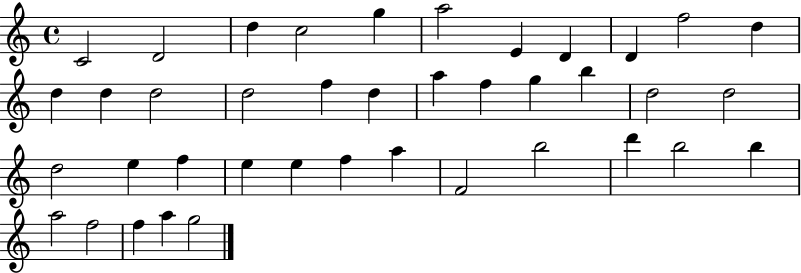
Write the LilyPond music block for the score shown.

{
  \clef treble
  \time 4/4
  \defaultTimeSignature
  \key c \major
  c'2 d'2 | d''4 c''2 g''4 | a''2 e'4 d'4 | d'4 f''2 d''4 | \break d''4 d''4 d''2 | d''2 f''4 d''4 | a''4 f''4 g''4 b''4 | d''2 d''2 | \break d''2 e''4 f''4 | e''4 e''4 f''4 a''4 | f'2 b''2 | d'''4 b''2 b''4 | \break a''2 f''2 | f''4 a''4 g''2 | \bar "|."
}